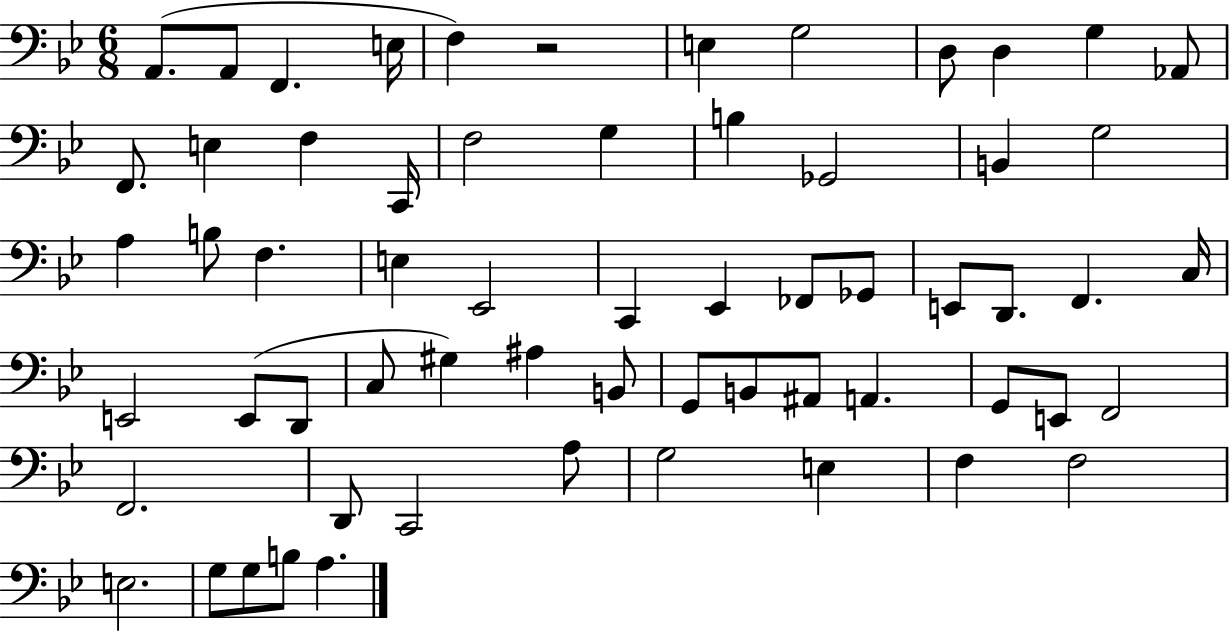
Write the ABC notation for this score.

X:1
T:
M:6/8
L:1/8
K:Bb clef=bass
(A,,3/2 A,, F,,3 =E,/2 | F,2) z4 | =E,2 G,4 | D, D,2 G,2 _A,, |
F,,3/2 =E,2 F,2 C,,/2 | F,4 G,2 | =B,2 _G,,4 | =B,,2 G,4 |
A,2 =B, F,3 | =E,2 _E,,4 | C,,2 E,,2 _F,, _G,, | =E,, D,,3/2 F,,3 C,/2 |
=E,,4 (=E,, D,, | C, ^G,2) ^A,2 =B,, | G,, =B,, ^A,, =A,,3 | G,, =E,, F,,4 |
F,,6 | D,, C,,4 A, | G,4 =E,2 | F,2 F,4 |
=E,6 | G, G, =B, A,3 |]